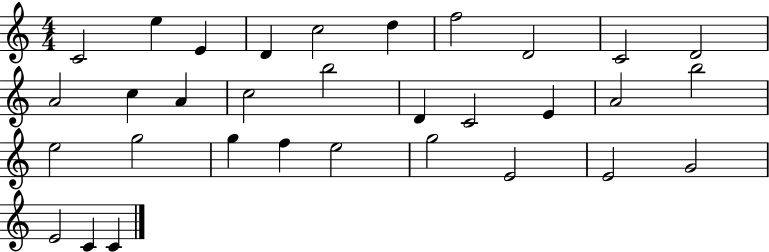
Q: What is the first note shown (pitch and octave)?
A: C4